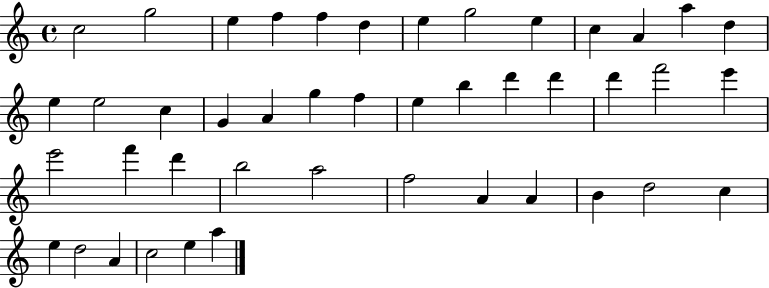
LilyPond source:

{
  \clef treble
  \time 4/4
  \defaultTimeSignature
  \key c \major
  c''2 g''2 | e''4 f''4 f''4 d''4 | e''4 g''2 e''4 | c''4 a'4 a''4 d''4 | \break e''4 e''2 c''4 | g'4 a'4 g''4 f''4 | e''4 b''4 d'''4 d'''4 | d'''4 f'''2 e'''4 | \break e'''2 f'''4 d'''4 | b''2 a''2 | f''2 a'4 a'4 | b'4 d''2 c''4 | \break e''4 d''2 a'4 | c''2 e''4 a''4 | \bar "|."
}